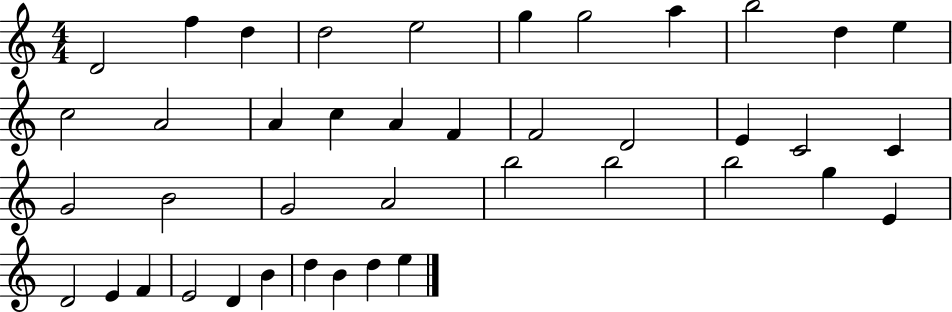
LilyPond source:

{
  \clef treble
  \numericTimeSignature
  \time 4/4
  \key c \major
  d'2 f''4 d''4 | d''2 e''2 | g''4 g''2 a''4 | b''2 d''4 e''4 | \break c''2 a'2 | a'4 c''4 a'4 f'4 | f'2 d'2 | e'4 c'2 c'4 | \break g'2 b'2 | g'2 a'2 | b''2 b''2 | b''2 g''4 e'4 | \break d'2 e'4 f'4 | e'2 d'4 b'4 | d''4 b'4 d''4 e''4 | \bar "|."
}